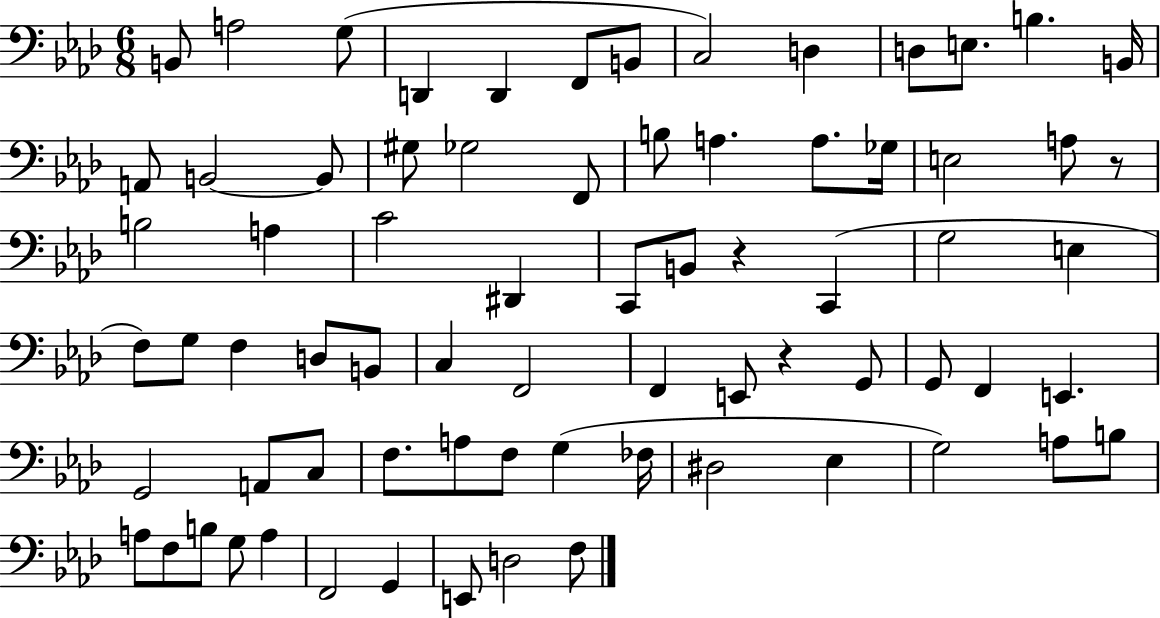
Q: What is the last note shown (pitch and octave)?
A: F3